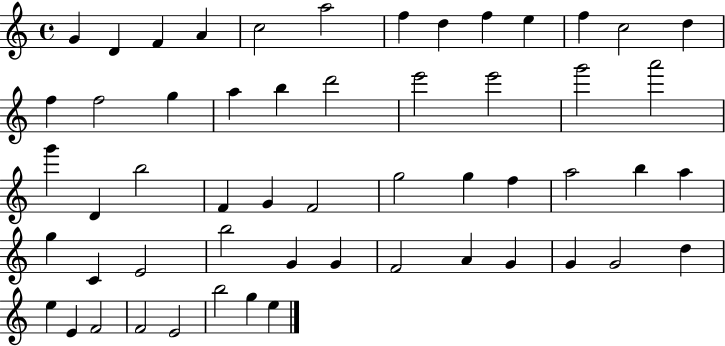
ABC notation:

X:1
T:
M:C
L:1/8
K:C
G2 D2 F2 A2 | c4 a4 | f2 d2 f2 e2 | f2 c4 d2 |
f2 f4 g2 | a2 b2 d'4 | e'4 e'4 | g'4 a'4 |
g'2 D2 b4 | F2 G2 F4 | g4 g2 f2 | a4 b2 a2 |
g2 C2 E4 | b4 G2 G2 | F4 A2 G2 | G2 G4 d2 |
e2 E2 F4 | F4 E4 | b4 g2 e2 |]